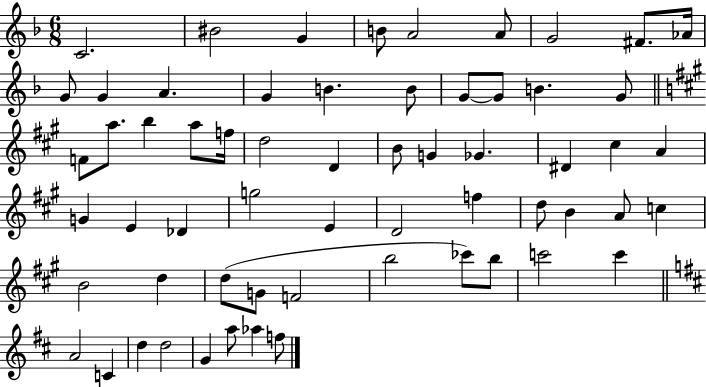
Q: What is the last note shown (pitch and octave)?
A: F5